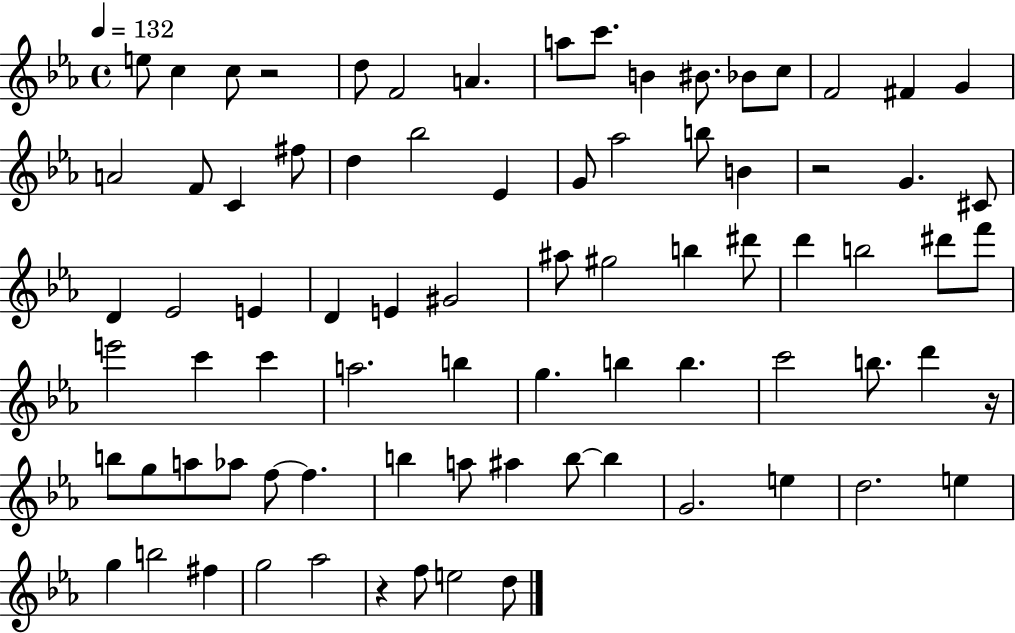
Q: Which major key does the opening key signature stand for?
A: Eb major